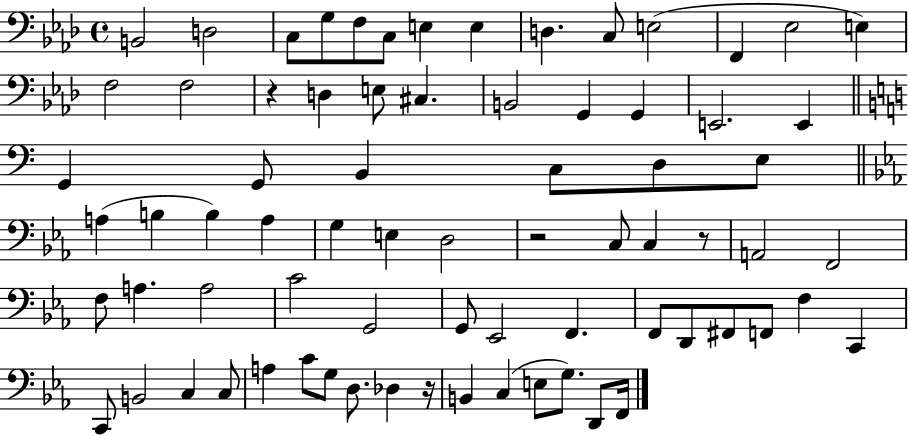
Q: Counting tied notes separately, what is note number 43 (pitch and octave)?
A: A3